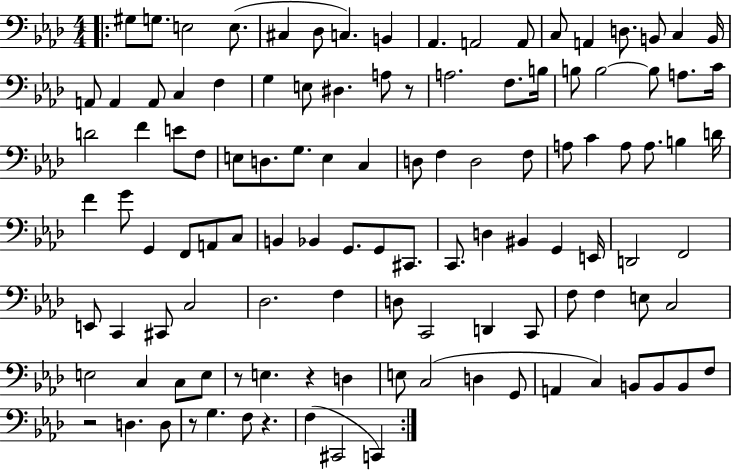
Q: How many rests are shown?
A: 6